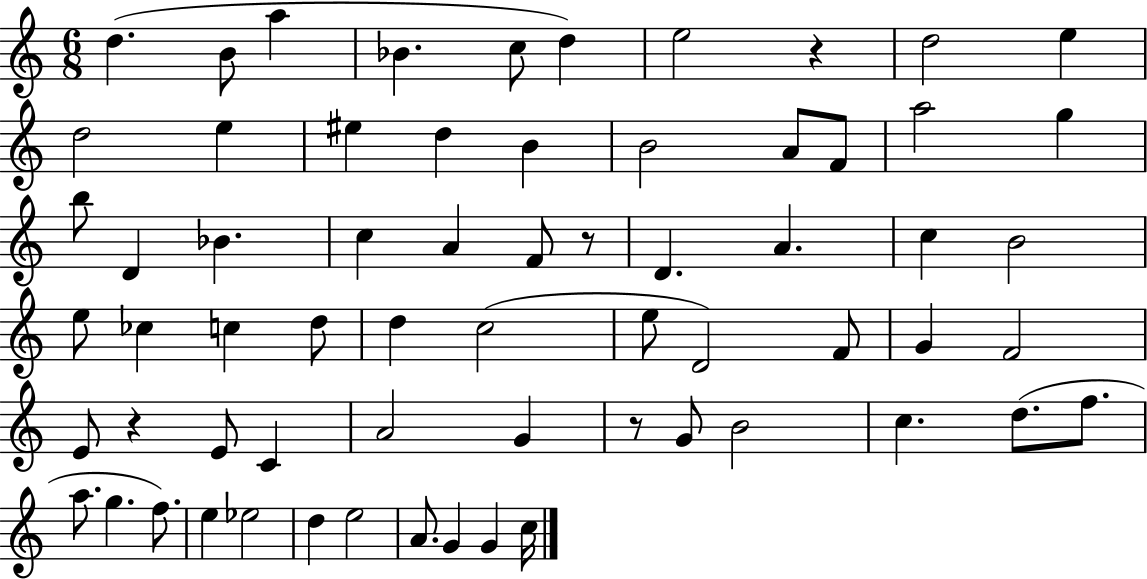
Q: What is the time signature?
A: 6/8